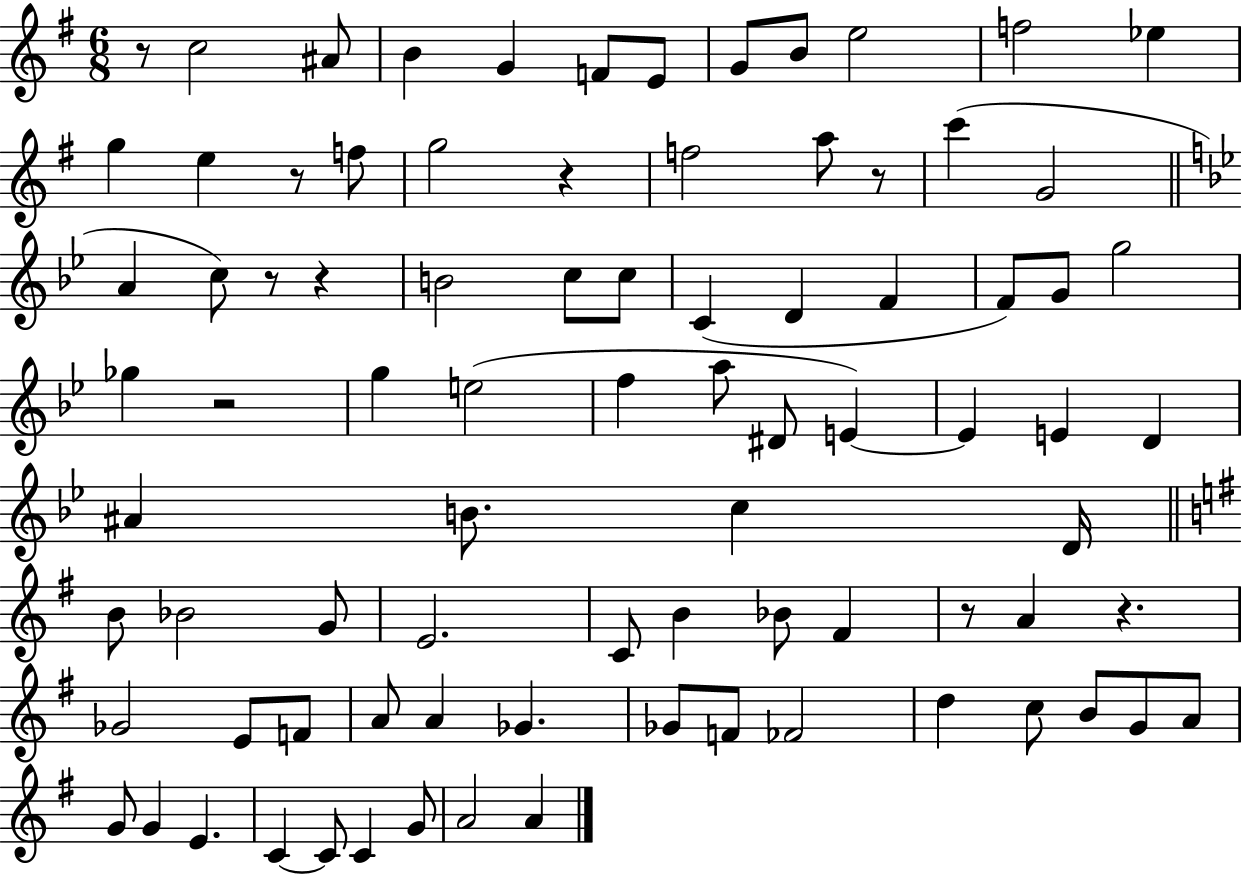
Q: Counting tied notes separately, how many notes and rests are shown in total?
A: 85